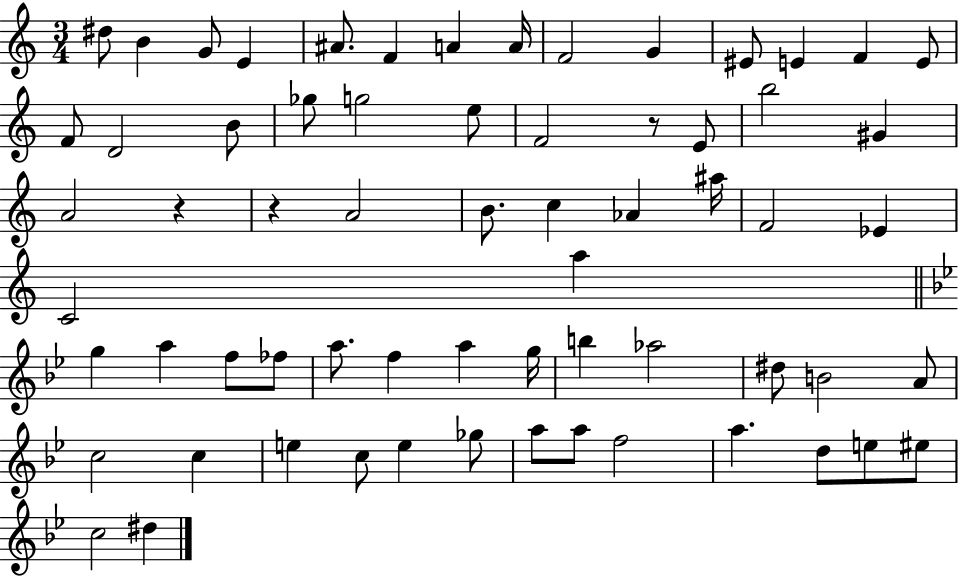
X:1
T:
M:3/4
L:1/8
K:C
^d B2 G E2 | ^A3/2 F2 =A2 =A/2 | F4 G2 | ^E =E2 F2 =E |
F D4 B | _g =g4 e | F4 z E | b4 ^G2 |
A4 z2 | z2 A4 | B3/2 c2 _A2 ^a/2 | F4 _E2 |
C4 a2 ||
K:Bb
g2 a2 f _f | a3/2 f2 a2 g/2 | =b2 _a4 | ^d =B4 A |
c4 c2 | =e2 c =e2 _g | a a f4 | a3 d =e ^e |
c4 ^d2 |]